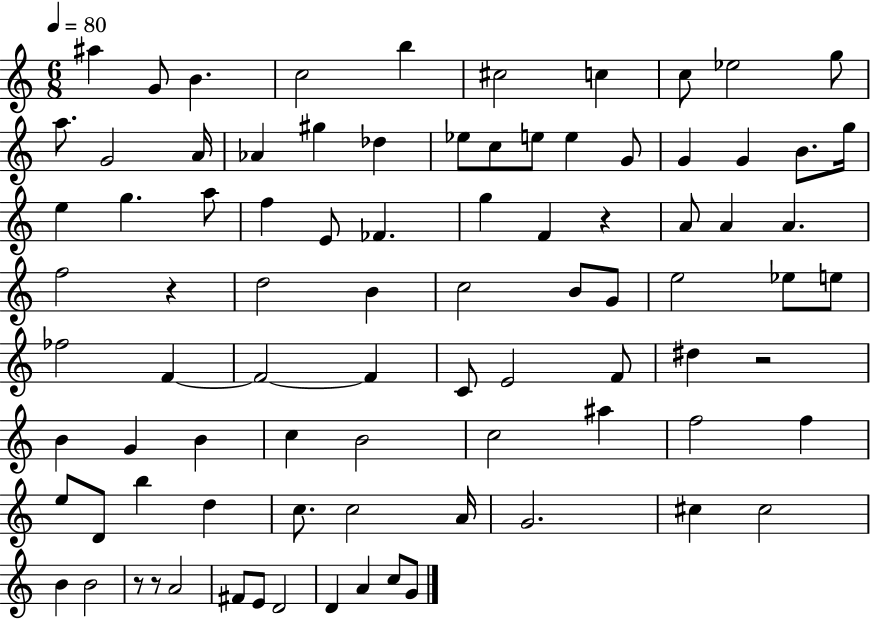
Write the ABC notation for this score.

X:1
T:
M:6/8
L:1/8
Q:1/4=80
K:C
^a2 G B3 | c4 b2 | ^c4 =c2 | c _e4 g |
a3/2 G4 A/2 | _A2 ^g2 _d2 | _e c =e =e2 G | G2 G2 B3/2 g/2 |
e2 g3 a | f2 E _F3 | g2 F2 z2 | A A2 A3 |
f4 z2 | d4 B2 | c4 B G | e4 _e =e |
_f4 =F2- | F4- F2 | C E4 F | ^d2 z4 |
B2 G2 B2 | c2 B4 | c4 ^a2 | f4 f2 |
e D b2 d2 | c3/2 c4 A/2 | G6 | ^c2 ^c4 |
B2 B4 | z z A4 | ^F E D4 | D2 A2 c G |]